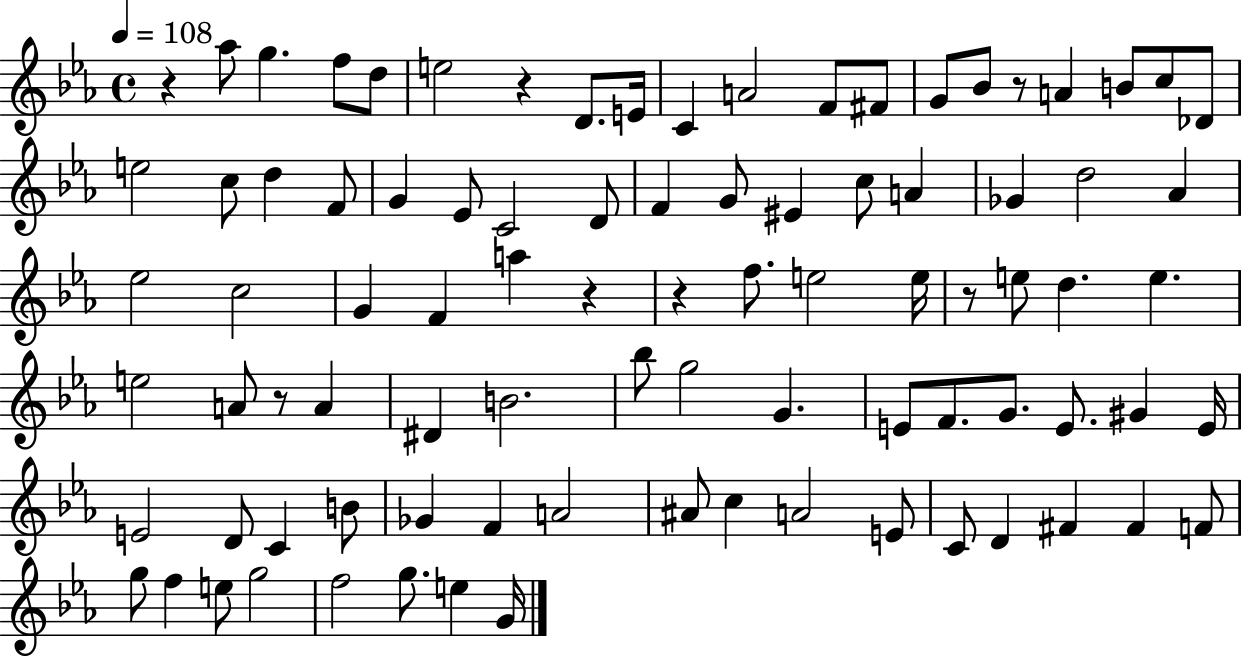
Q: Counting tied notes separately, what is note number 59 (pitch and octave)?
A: E4